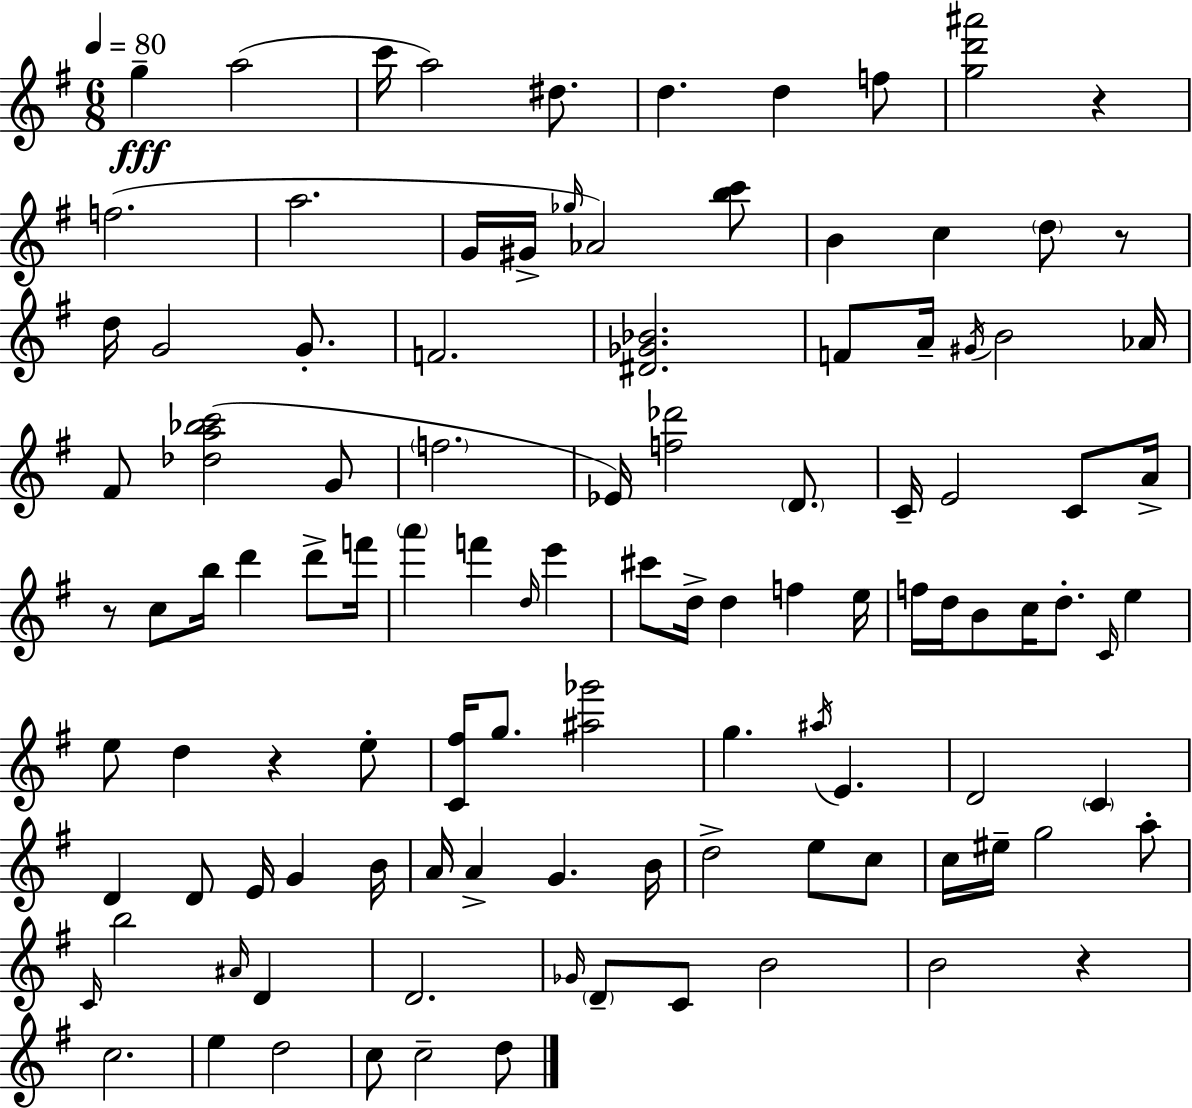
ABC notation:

X:1
T:
M:6/8
L:1/8
Q:1/4=80
K:G
!fff!!tenuto!g2 (a4 | c'/2 a4) ^d3/2 | d3 d2 =f | [gd'^a']4 z2 |
(=f6 | a6 | G/2 !accent!^G/2 {_g/2} _A4) [bc'] | B2 c2 d z |
d/2 G4 .G3/2 | =F6 | [^D_G_B]6 | =F !tenuto!A/2 {/^G/2} B4 _A/2 |
F ([_da_bc']4 G | =f6 | _E/2) [=f_d']4 =D3/2 | !tenuto!C/2 E4 C !accent!A/2 |
z c b/2 d'2 !accent!d' =f'/2 | a'2 =f'2 {d/2} e'2 | ^c' !accent!d/2 d2 =f2 e/2 | =f/2 d/2 B c/2 .d3/2 {C/2} e2 |
e d2 z2 .e | [Cf]/2 g3/2 [^a_g']4 | g3 {/^a/2} E3 | D4 C2 |
D2 D E/2 G2 B/2 | A/2 !accent!A2 G3 B/2 | !accent!d4 e c | c/2 !tenuto!^e/2 g4 .a |
{C/2} b4 {^A/2} D2 | D6 | {_G/2} !tenuto!D C B4 | B4 z2 |
c6 | e2 d4 | c !tenuto!c4 d |]